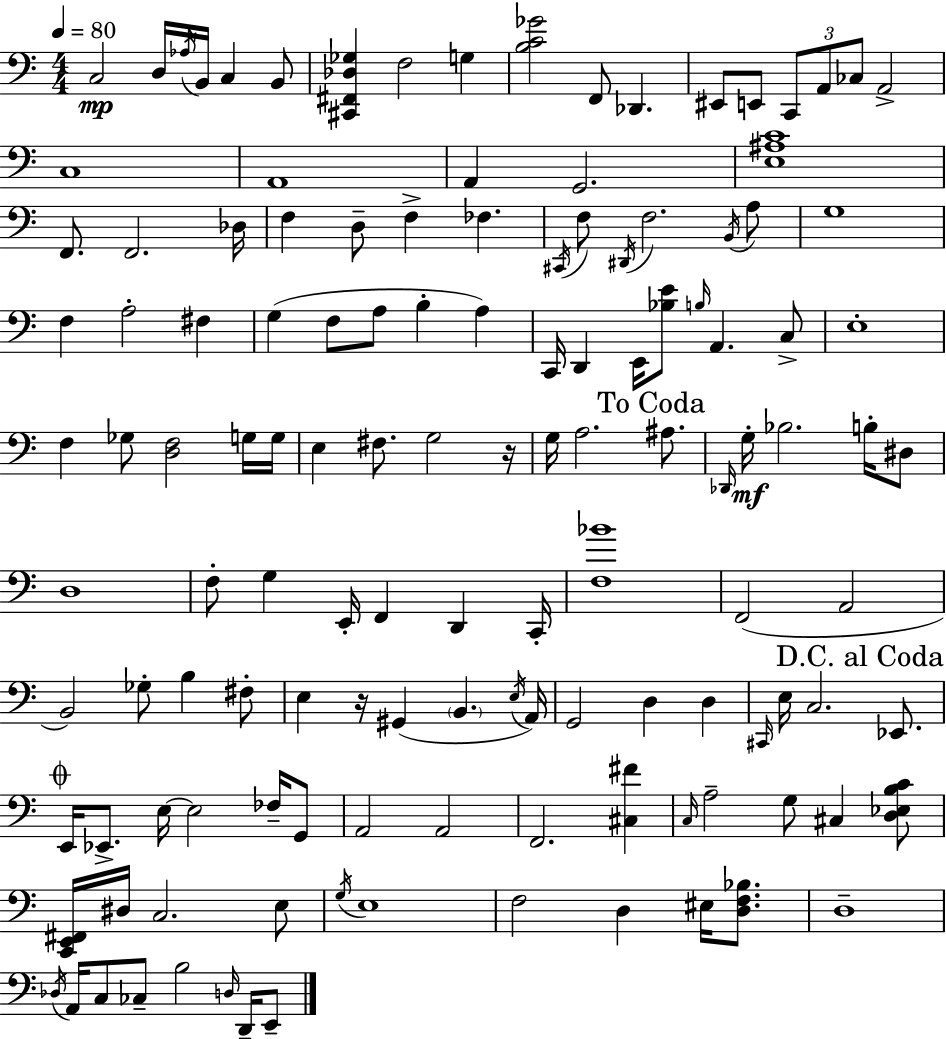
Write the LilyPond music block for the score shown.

{
  \clef bass
  \numericTimeSignature
  \time 4/4
  \key a \minor
  \tempo 4 = 80
  c2\mp d16 \acciaccatura { aes16 } b,16 c4 b,8 | <cis, fis, des ges>4 f2 g4 | <b c' ges'>2 f,8 des,4. | eis,8 e,8 \tuplet 3/2 { c,8 a,8 ces8 } a,2-> | \break c1 | a,1 | a,4 g,2. | <e ais c'>1 | \break f,8. f,2. des16 | f4 d8-- f4-> fes4. | \acciaccatura { cis,16 } f8 \acciaccatura { dis,16 } f2. \acciaccatura { b,16 } a8 | g1 | \break f4 a2-. fis4 | g4( f8 a8 b4-. a4) | c,16 d,4 e,16 <bes e'>8 \grace { b16 } a,4. c8-> | e1-. | \break f4 ges8 <d f>2 g16 g16 | e4 fis8. g2 r16 | g16 a2. ais8. | \once \override Score.RehearsalMark.break-visibility = #begin-of-line-invisible \once \override Score.RehearsalMark.self-alignment-X = #RIGHT \mark "To Coda" \grace { des,16 }\mf g16-. bes2. b16-. dis8 | \break d1 | f8-. g4 e,16-. f,4 d,4 c,16-. | <f bes'>1 | f,2( a,2 | \break b,2) ges8-. b4 fis8-. | e4 r16 gis,4( \parenthesize b,4. \acciaccatura { e16 }) a,16 | g,2 d4 d4 | \grace { cis,16 } e16 c2. ees,8. | \break \once \override Score.RehearsalMark.break-visibility = #begin-of-line-invisible \once \override Score.RehearsalMark.self-alignment-X = #RIGHT \mark "D.C. al Coda" <>^\markup { \musicglyph "scripts.coda" } e,16 ees,8.-> e16~ e2 fes16-- g,8 | a,2 a,2 | f,2. <cis fis'>4 | \grace { c16 } a2-- g8 cis4 <d ees b c'>8 | \break <c, e, fis,>16 dis16 c2. e8 | \acciaccatura { g16 } e1 | f2 d4 eis16 <d f bes>8. | d1-- | \break \acciaccatura { des16 } a,16 c8 ces8-- b2 \grace { d16 } d,16-- e,8-- | \bar "|."
}